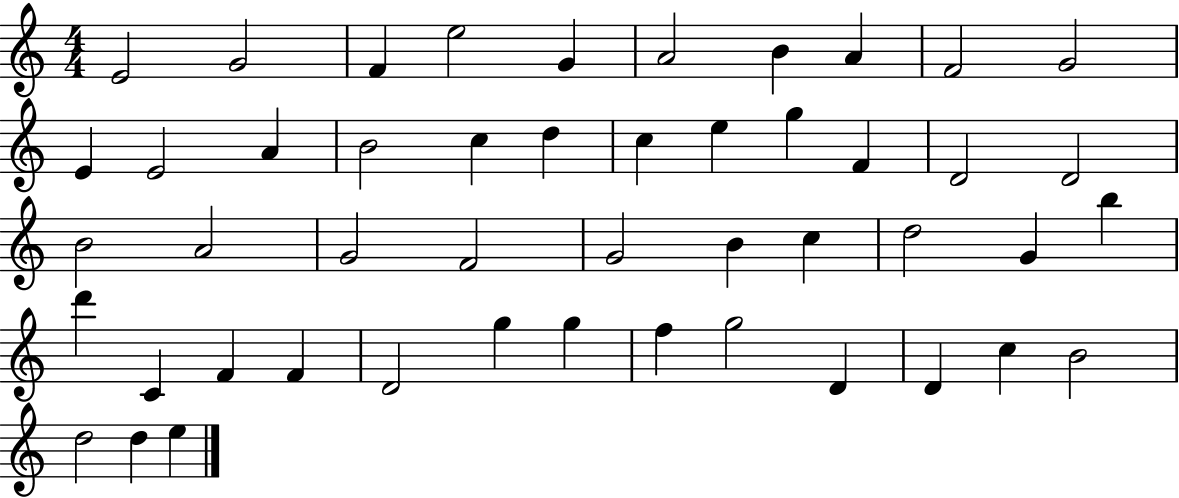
X:1
T:
M:4/4
L:1/8
K:C
E4 G4 | F2 e4 G2 | A4 B2 A2 | F4 G4 |
E2 E4 A2 | B4 c2 d2 | c2 e2 g2 F2 | D4 D4 |
B4 A4 | G4 F4 | G4 B2 c2 | d4 G2 b2 |
d'2 C2 F2 F2 | D4 g2 g2 | f2 g4 D2 | D2 c2 B4 |
d4 d2 e2 |]